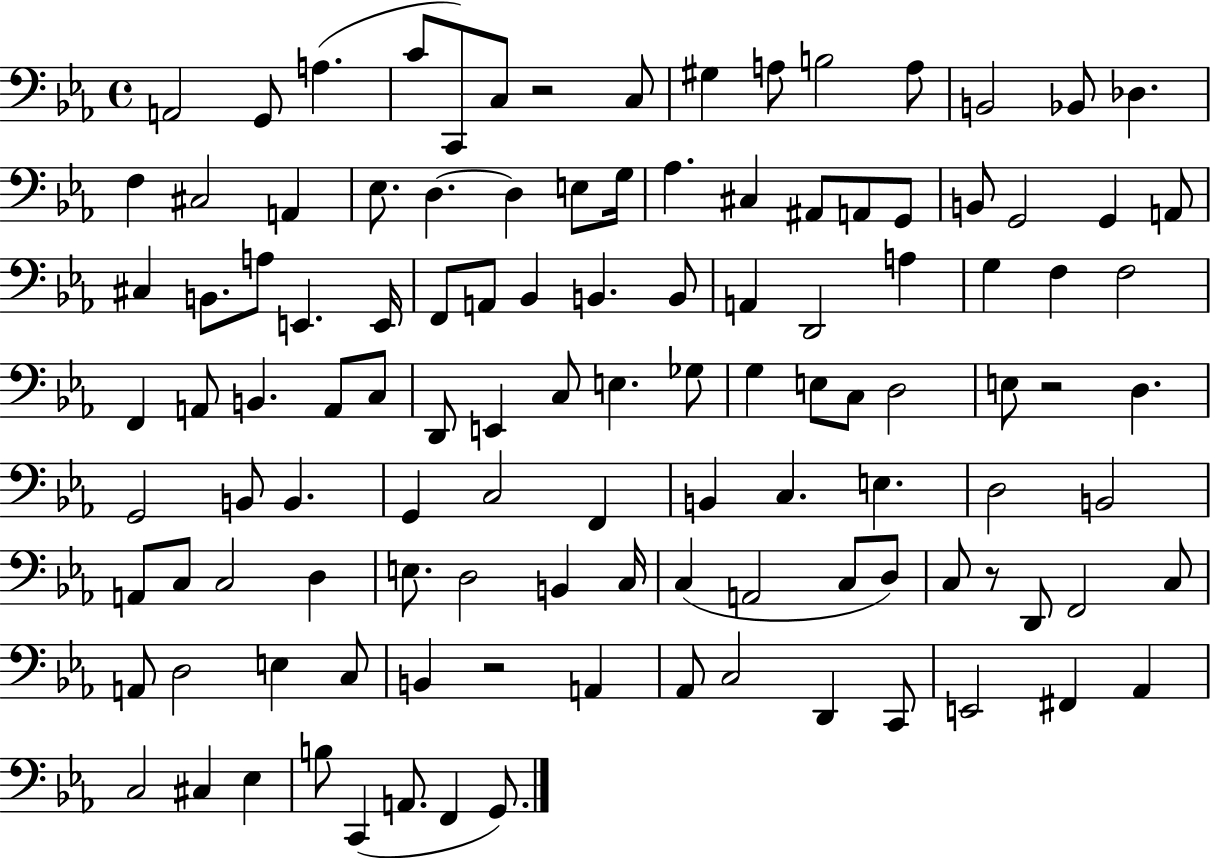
{
  \clef bass
  \time 4/4
  \defaultTimeSignature
  \key ees \major
  a,2 g,8 a4.( | c'8 c,8) c8 r2 c8 | gis4 a8 b2 a8 | b,2 bes,8 des4. | \break f4 cis2 a,4 | ees8. d4.~ d4 e8 g16 | aes4. cis4 ais,8 a,8 g,8 | b,8 g,2 g,4 a,8 | \break cis4 b,8. a8 e,4. e,16 | f,8 a,8 bes,4 b,4. b,8 | a,4 d,2 a4 | g4 f4 f2 | \break f,4 a,8 b,4. a,8 c8 | d,8 e,4 c8 e4. ges8 | g4 e8 c8 d2 | e8 r2 d4. | \break g,2 b,8 b,4. | g,4 c2 f,4 | b,4 c4. e4. | d2 b,2 | \break a,8 c8 c2 d4 | e8. d2 b,4 c16 | c4( a,2 c8 d8) | c8 r8 d,8 f,2 c8 | \break a,8 d2 e4 c8 | b,4 r2 a,4 | aes,8 c2 d,4 c,8 | e,2 fis,4 aes,4 | \break c2 cis4 ees4 | b8 c,4( a,8. f,4 g,8.) | \bar "|."
}